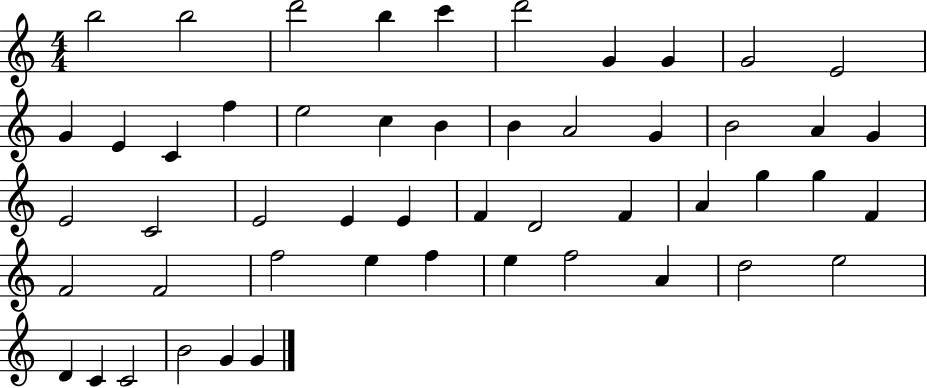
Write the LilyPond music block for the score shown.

{
  \clef treble
  \numericTimeSignature
  \time 4/4
  \key c \major
  b''2 b''2 | d'''2 b''4 c'''4 | d'''2 g'4 g'4 | g'2 e'2 | \break g'4 e'4 c'4 f''4 | e''2 c''4 b'4 | b'4 a'2 g'4 | b'2 a'4 g'4 | \break e'2 c'2 | e'2 e'4 e'4 | f'4 d'2 f'4 | a'4 g''4 g''4 f'4 | \break f'2 f'2 | f''2 e''4 f''4 | e''4 f''2 a'4 | d''2 e''2 | \break d'4 c'4 c'2 | b'2 g'4 g'4 | \bar "|."
}